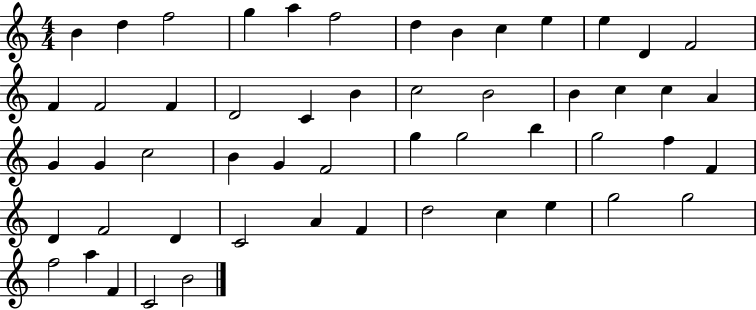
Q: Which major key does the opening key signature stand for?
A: C major